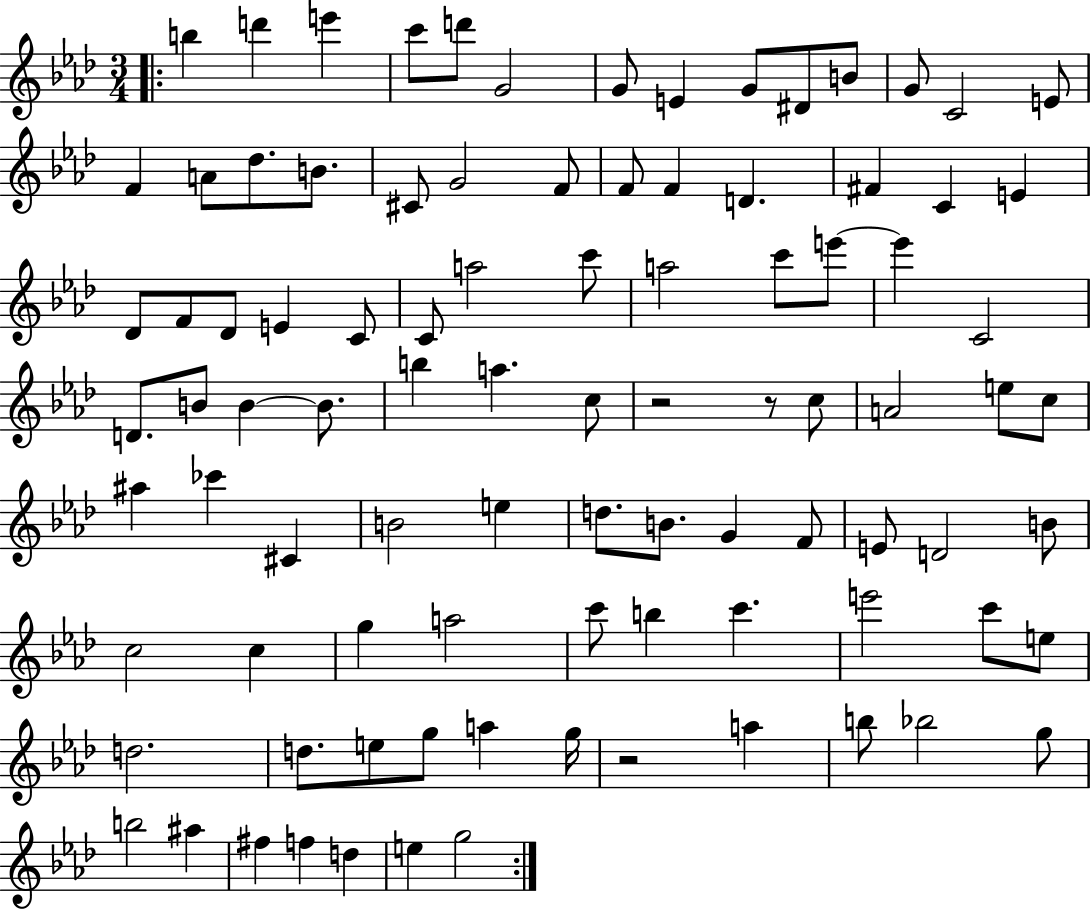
B5/q D6/q E6/q C6/e D6/e G4/h G4/e E4/q G4/e D#4/e B4/e G4/e C4/h E4/e F4/q A4/e Db5/e. B4/e. C#4/e G4/h F4/e F4/e F4/q D4/q. F#4/q C4/q E4/q Db4/e F4/e Db4/e E4/q C4/e C4/e A5/h C6/e A5/h C6/e E6/e E6/q C4/h D4/e. B4/e B4/q B4/e. B5/q A5/q. C5/e R/h R/e C5/e A4/h E5/e C5/e A#5/q Cb6/q C#4/q B4/h E5/q D5/e. B4/e. G4/q F4/e E4/e D4/h B4/e C5/h C5/q G5/q A5/h C6/e B5/q C6/q. E6/h C6/e E5/e D5/h. D5/e. E5/e G5/e A5/q G5/s R/h A5/q B5/e Bb5/h G5/e B5/h A#5/q F#5/q F5/q D5/q E5/q G5/h